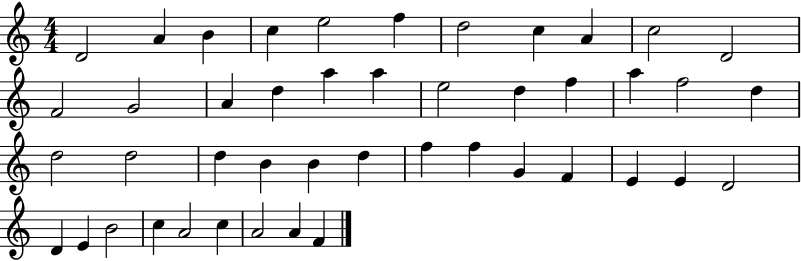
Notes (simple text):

D4/h A4/q B4/q C5/q E5/h F5/q D5/h C5/q A4/q C5/h D4/h F4/h G4/h A4/q D5/q A5/q A5/q E5/h D5/q F5/q A5/q F5/h D5/q D5/h D5/h D5/q B4/q B4/q D5/q F5/q F5/q G4/q F4/q E4/q E4/q D4/h D4/q E4/q B4/h C5/q A4/h C5/q A4/h A4/q F4/q